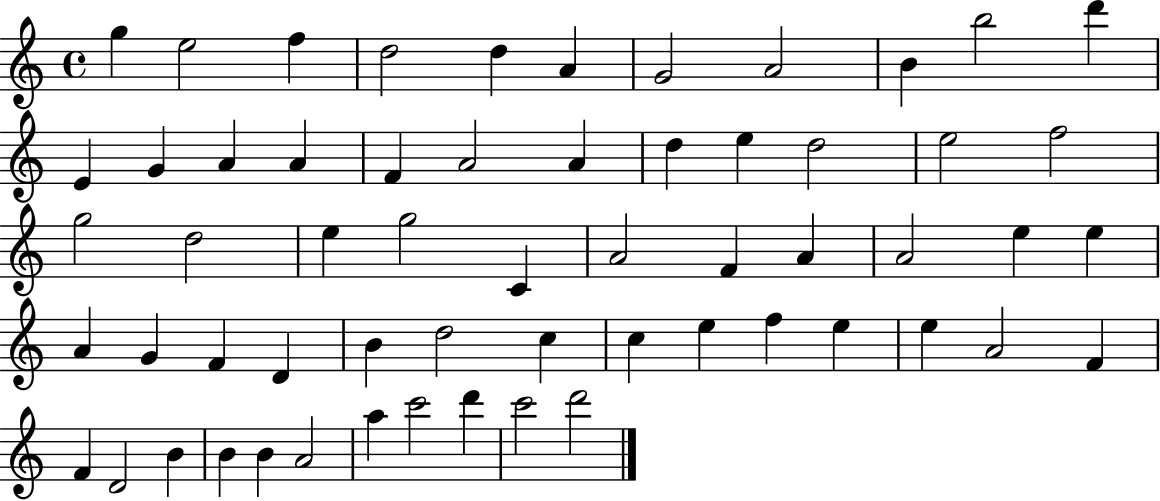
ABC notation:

X:1
T:
M:C
L:1/8
K:C
g2 e4 f2 | d4 d2 A2 | G4 A4 | B2 b4 d'2 |
E2 G2 A2 A2 | F2 A4 A2 | d2 e2 d4 | e4 f4 |
g4 d4 | e2 g4 C2 | A4 F2 A2 | A4 e2 e2 |
A2 G2 F2 D2 | B2 d4 c2 | c2 e2 f2 e2 | e2 A4 F2 |
F2 D4 B2 | B2 B2 A4 | a2 c'4 d'2 | c'4 d'4 |]